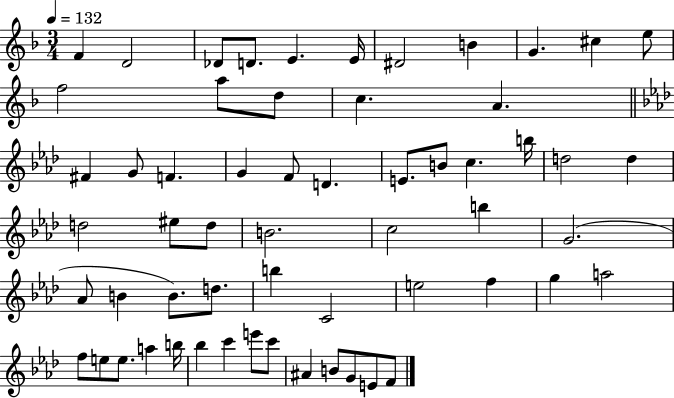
X:1
T:
M:3/4
L:1/8
Q:1/4=132
K:F
F2 D4 | _D =D3/2 E3 E/2 | ^D4 =B2 | G3 ^c2 e |
f4 a d | c3 A3 ||
K:Ab
^F2 G =F3 | G2 F =D3 | =E3/2 =B c3 =b/2 | =d4 =d2 |
=d4 ^e =d | =B6 | c4 =b2 | (G6 |
A =B2 =B3/2) =d3/2 | =b2 C4 | =e4 f2 | g2 =a4 |
f =e =e3/2 =a2 =b/2 | b2 c'2 =e' c' | ^A2 =B G =E F |]